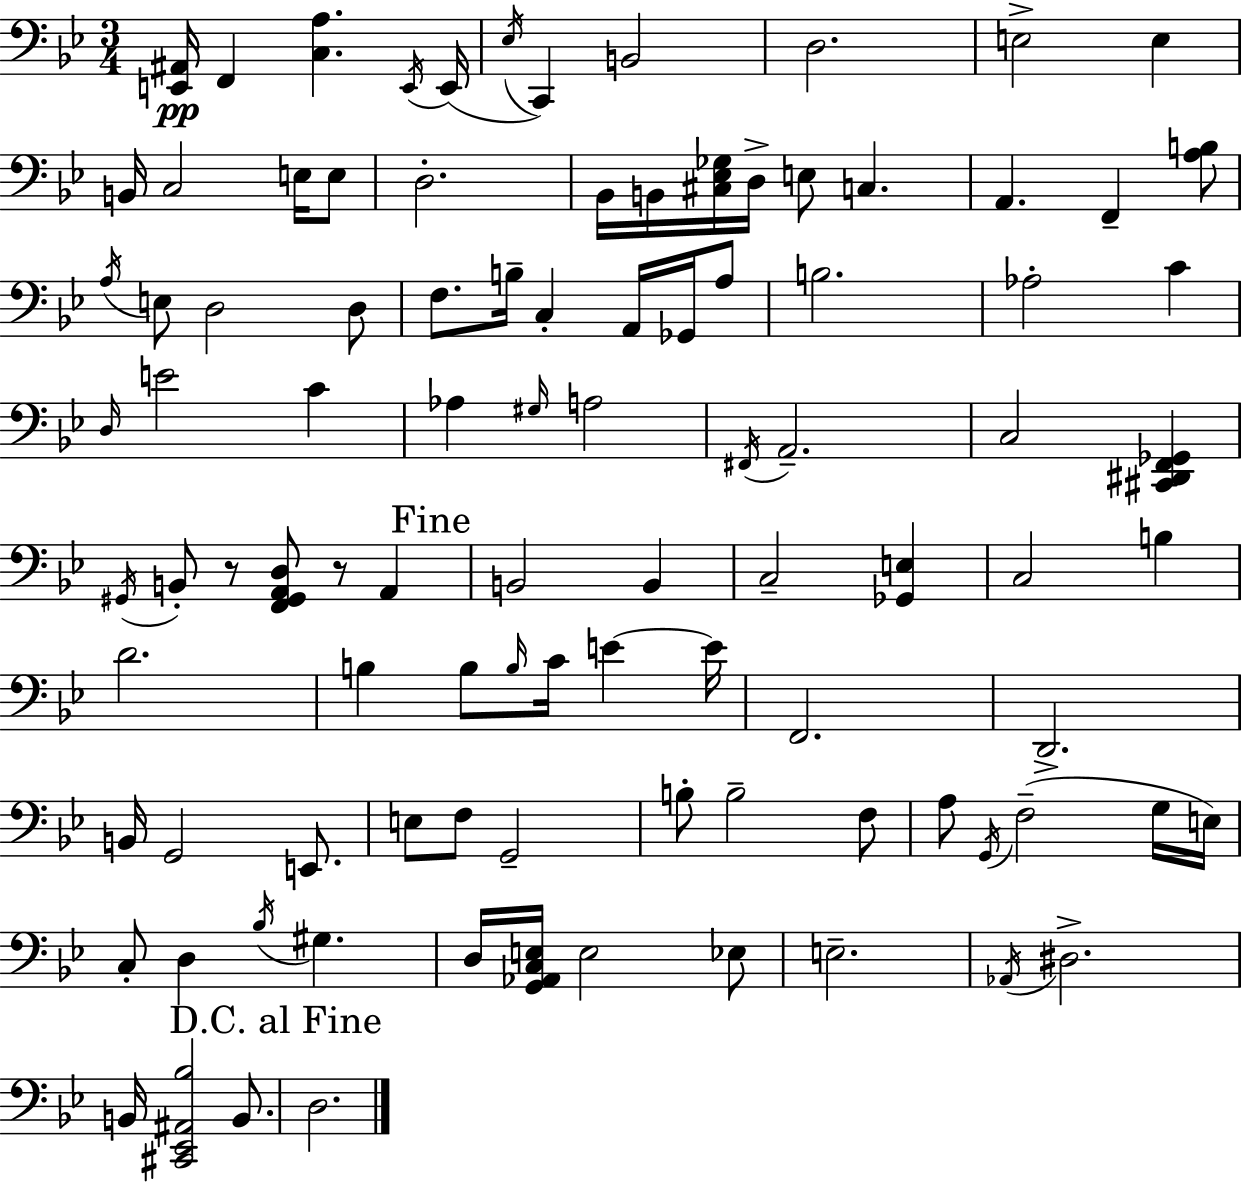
[E2,A#2]/s F2/q [C3,A3]/q. {E2/s} E2/s {Eb3/s} C2/q B2/h D3/h. E3/h E3/q B2/s C3/h E3/s E3/e D3/h. Bb2/s B2/s [C#3,Eb3,Gb3]/s D3/s E3/e C3/q. A2/q. F2/q [A3,B3]/e {A3/s} E3/e D3/h D3/e F3/e. B3/s C3/q A2/s Gb2/s A3/e B3/h. Ab3/h C4/q {D3/s} E4/h C4/q Ab3/q {G#3/s} A3/h {F#2/s} A2/h. C3/h [C#2,D#2,F2,Gb2]/q {G#2/s} B2/e R/e [F2,G#2,A2,D3]/e R/e A2/q B2/h B2/q C3/h [Gb2,E3]/q C3/h B3/q D4/h. B3/q B3/e {B3/s} C4/s E4/q E4/s F2/h. D2/h. B2/s G2/h E2/e. E3/e F3/e G2/h B3/e B3/h F3/e A3/e {G2/s} F3/h G3/s E3/s C3/e D3/q {Bb3/s} G#3/q. D3/s [G2,Ab2,C3,E3]/s E3/h Eb3/e E3/h. {Ab2/s} D#3/h. B2/s [C#2,Eb2,A#2,Bb3]/h B2/e. D3/h.